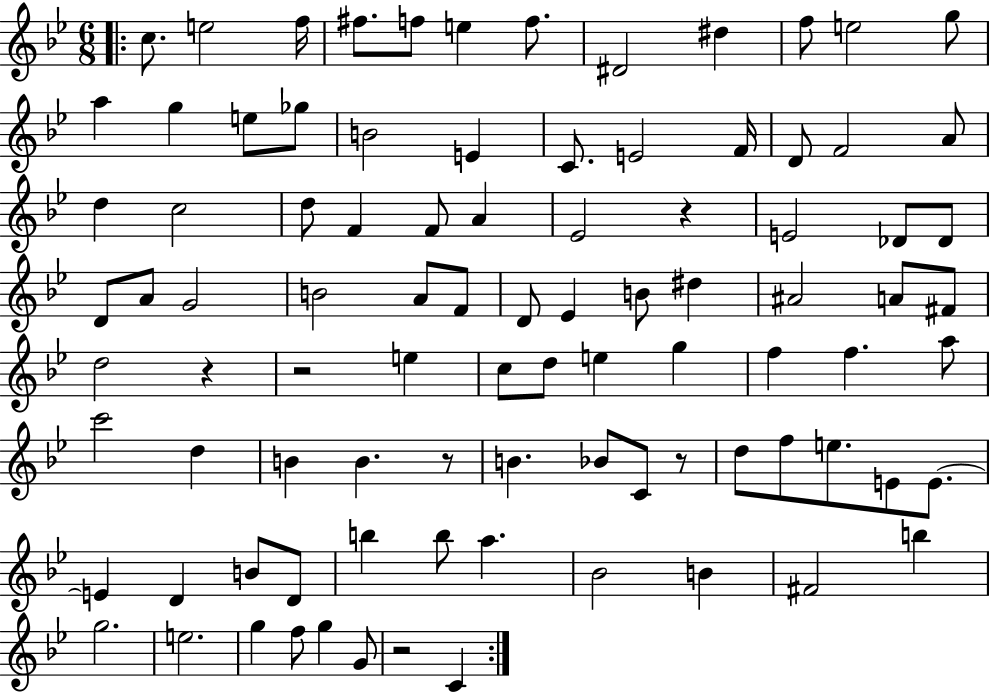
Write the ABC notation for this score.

X:1
T:
M:6/8
L:1/8
K:Bb
|: c3/2 =e4 f/2 | ^f3/2 =f =e2 =f3/2 | ^D4 ^d2 | f =e4 g |
a2 g2 =e _g | =B4 =E2 | C3/2 =E4 F/2 | D F4 A |
d2 c4 | d F2 F A2 | E4 z2 | =E4 _D _D |
D A G4 | =B4 A F | D E2 =B ^d2 | ^A4 =A ^F |
d4 z2 | z4 =e2 | c d =e2 g2 | f2 f3 a |
c'4 d2 | =B2 =B3 z | =B3 _B C z | d f =e3/2 =E =E3/2- |
=E2 D2 =B D | =b2 =b a3 | B4 =B2 | ^F4 =b2 |
g6 | =e6 | g2 f g2 G | z4 C2 :|